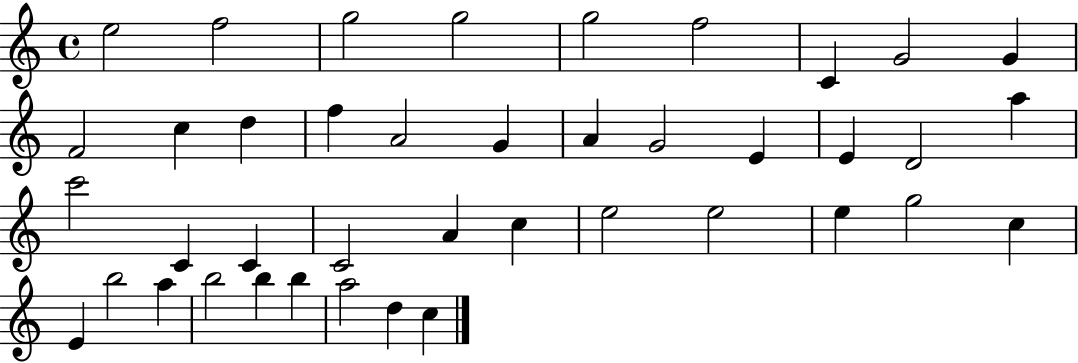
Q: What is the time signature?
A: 4/4